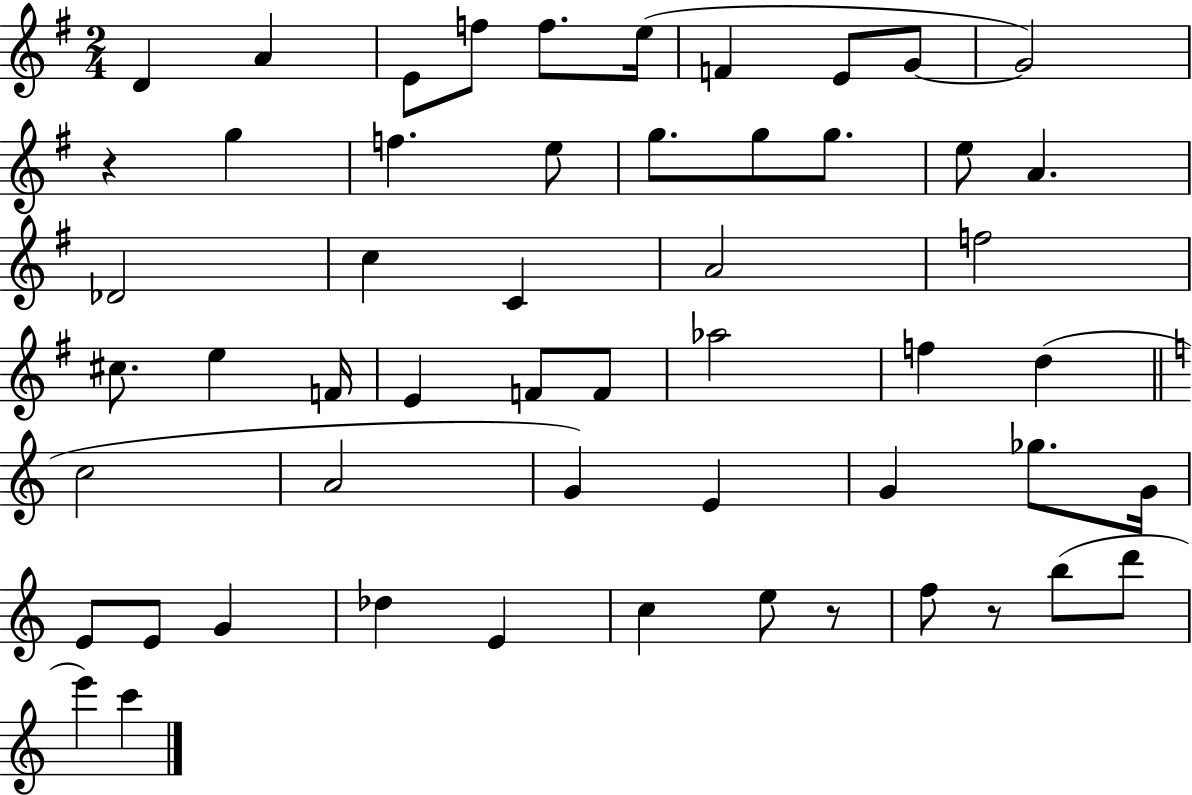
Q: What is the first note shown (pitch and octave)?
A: D4